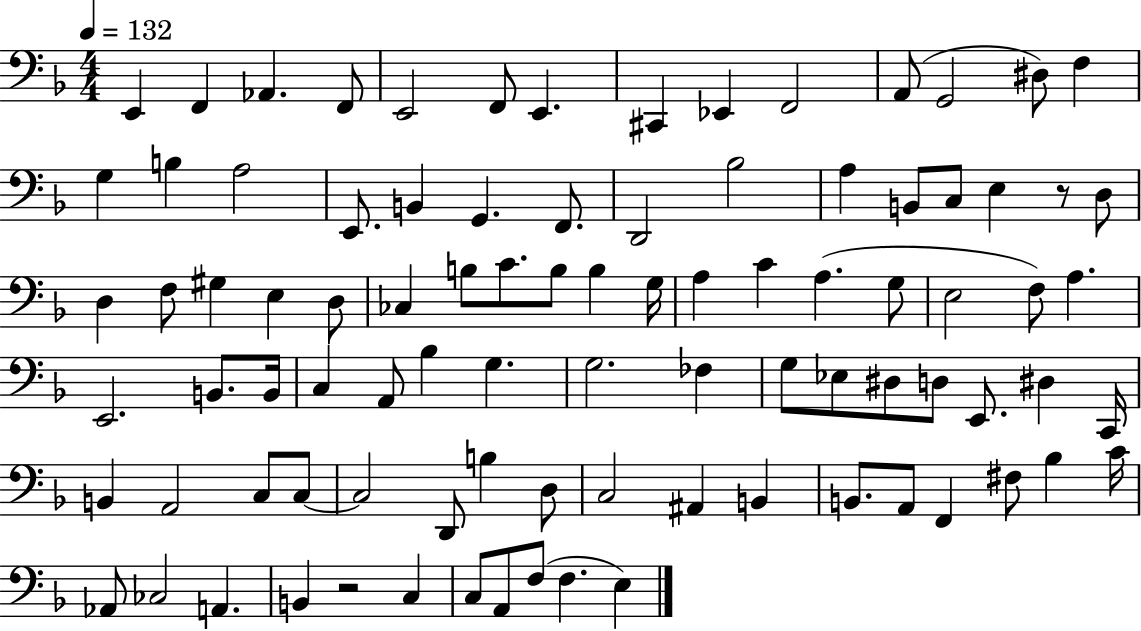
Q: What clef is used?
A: bass